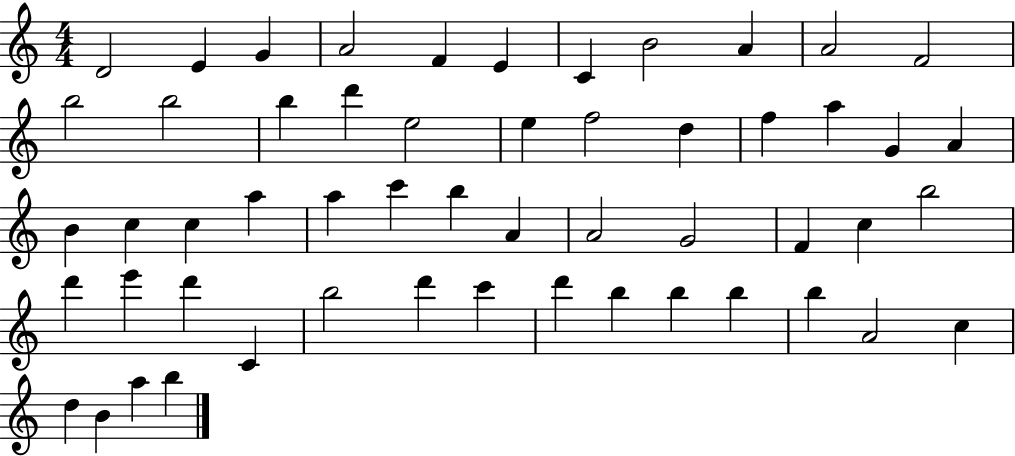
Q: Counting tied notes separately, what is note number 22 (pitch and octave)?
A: G4